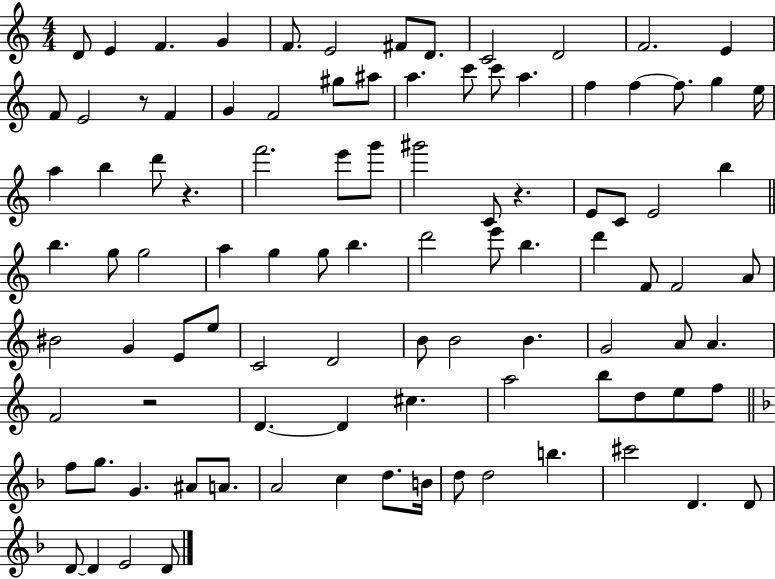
X:1
T:
M:4/4
L:1/8
K:C
D E2 F3 G2 | F3/2 E4 ^F D3/2 | C4 D4 | F6 E2 |
F E4 z F2 | G2 F4 ^g ^a | a3 c' c' a3 | f2 f2- f3/2 g2 e/2 |
a2 b2 d' z3 | f'6 e' g' | ^g'4 C z3 | E C E4 b2 ||
K:C
b3 g g4 | a2 g2 g b3 | d'4 e' b3 | d'2 F F4 A |
^B4 G2 E e | C4 D4 | B B4 B3 | G4 A A3 |
F4 z4 | D3- D2 ^c3 | a4 b d e f ||
K:Dm
f g3/2 G3 ^A =A3/2 | A4 c2 d3/2 =B/2 | d d4 =b3 | ^c'4 D3 D |
D- D2 E4 D |]